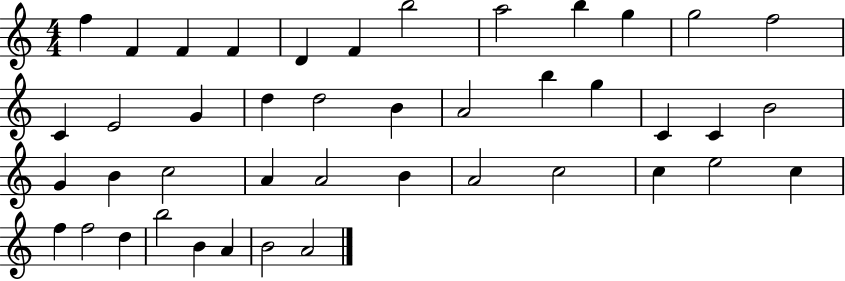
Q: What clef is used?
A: treble